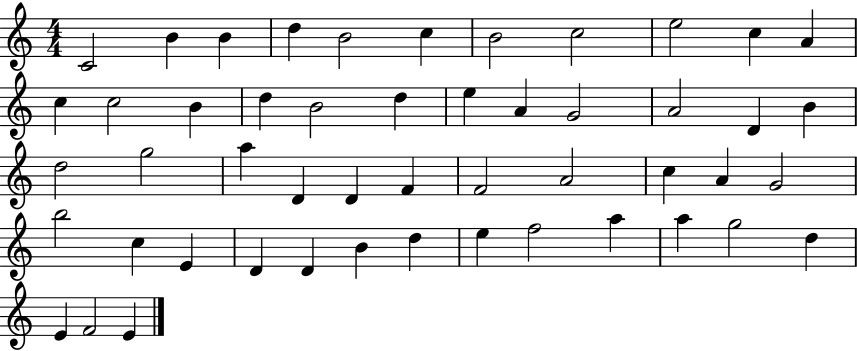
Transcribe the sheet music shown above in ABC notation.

X:1
T:
M:4/4
L:1/8
K:C
C4 B2 B2 | d2 B4 c2 | B4 c4 | e4 c2 A2 |
c2 c4 B2 | d2 B4 d2 | e2 A2 G4 | A4 D2 B2 |
d4 g4 | a2 D2 D2 F2 | F4 A4 | c2 A2 G4 |
b4 c2 E2 | D2 D2 B2 d2 | e2 f4 a2 | a2 g4 d2 |
E2 F4 E2 |]